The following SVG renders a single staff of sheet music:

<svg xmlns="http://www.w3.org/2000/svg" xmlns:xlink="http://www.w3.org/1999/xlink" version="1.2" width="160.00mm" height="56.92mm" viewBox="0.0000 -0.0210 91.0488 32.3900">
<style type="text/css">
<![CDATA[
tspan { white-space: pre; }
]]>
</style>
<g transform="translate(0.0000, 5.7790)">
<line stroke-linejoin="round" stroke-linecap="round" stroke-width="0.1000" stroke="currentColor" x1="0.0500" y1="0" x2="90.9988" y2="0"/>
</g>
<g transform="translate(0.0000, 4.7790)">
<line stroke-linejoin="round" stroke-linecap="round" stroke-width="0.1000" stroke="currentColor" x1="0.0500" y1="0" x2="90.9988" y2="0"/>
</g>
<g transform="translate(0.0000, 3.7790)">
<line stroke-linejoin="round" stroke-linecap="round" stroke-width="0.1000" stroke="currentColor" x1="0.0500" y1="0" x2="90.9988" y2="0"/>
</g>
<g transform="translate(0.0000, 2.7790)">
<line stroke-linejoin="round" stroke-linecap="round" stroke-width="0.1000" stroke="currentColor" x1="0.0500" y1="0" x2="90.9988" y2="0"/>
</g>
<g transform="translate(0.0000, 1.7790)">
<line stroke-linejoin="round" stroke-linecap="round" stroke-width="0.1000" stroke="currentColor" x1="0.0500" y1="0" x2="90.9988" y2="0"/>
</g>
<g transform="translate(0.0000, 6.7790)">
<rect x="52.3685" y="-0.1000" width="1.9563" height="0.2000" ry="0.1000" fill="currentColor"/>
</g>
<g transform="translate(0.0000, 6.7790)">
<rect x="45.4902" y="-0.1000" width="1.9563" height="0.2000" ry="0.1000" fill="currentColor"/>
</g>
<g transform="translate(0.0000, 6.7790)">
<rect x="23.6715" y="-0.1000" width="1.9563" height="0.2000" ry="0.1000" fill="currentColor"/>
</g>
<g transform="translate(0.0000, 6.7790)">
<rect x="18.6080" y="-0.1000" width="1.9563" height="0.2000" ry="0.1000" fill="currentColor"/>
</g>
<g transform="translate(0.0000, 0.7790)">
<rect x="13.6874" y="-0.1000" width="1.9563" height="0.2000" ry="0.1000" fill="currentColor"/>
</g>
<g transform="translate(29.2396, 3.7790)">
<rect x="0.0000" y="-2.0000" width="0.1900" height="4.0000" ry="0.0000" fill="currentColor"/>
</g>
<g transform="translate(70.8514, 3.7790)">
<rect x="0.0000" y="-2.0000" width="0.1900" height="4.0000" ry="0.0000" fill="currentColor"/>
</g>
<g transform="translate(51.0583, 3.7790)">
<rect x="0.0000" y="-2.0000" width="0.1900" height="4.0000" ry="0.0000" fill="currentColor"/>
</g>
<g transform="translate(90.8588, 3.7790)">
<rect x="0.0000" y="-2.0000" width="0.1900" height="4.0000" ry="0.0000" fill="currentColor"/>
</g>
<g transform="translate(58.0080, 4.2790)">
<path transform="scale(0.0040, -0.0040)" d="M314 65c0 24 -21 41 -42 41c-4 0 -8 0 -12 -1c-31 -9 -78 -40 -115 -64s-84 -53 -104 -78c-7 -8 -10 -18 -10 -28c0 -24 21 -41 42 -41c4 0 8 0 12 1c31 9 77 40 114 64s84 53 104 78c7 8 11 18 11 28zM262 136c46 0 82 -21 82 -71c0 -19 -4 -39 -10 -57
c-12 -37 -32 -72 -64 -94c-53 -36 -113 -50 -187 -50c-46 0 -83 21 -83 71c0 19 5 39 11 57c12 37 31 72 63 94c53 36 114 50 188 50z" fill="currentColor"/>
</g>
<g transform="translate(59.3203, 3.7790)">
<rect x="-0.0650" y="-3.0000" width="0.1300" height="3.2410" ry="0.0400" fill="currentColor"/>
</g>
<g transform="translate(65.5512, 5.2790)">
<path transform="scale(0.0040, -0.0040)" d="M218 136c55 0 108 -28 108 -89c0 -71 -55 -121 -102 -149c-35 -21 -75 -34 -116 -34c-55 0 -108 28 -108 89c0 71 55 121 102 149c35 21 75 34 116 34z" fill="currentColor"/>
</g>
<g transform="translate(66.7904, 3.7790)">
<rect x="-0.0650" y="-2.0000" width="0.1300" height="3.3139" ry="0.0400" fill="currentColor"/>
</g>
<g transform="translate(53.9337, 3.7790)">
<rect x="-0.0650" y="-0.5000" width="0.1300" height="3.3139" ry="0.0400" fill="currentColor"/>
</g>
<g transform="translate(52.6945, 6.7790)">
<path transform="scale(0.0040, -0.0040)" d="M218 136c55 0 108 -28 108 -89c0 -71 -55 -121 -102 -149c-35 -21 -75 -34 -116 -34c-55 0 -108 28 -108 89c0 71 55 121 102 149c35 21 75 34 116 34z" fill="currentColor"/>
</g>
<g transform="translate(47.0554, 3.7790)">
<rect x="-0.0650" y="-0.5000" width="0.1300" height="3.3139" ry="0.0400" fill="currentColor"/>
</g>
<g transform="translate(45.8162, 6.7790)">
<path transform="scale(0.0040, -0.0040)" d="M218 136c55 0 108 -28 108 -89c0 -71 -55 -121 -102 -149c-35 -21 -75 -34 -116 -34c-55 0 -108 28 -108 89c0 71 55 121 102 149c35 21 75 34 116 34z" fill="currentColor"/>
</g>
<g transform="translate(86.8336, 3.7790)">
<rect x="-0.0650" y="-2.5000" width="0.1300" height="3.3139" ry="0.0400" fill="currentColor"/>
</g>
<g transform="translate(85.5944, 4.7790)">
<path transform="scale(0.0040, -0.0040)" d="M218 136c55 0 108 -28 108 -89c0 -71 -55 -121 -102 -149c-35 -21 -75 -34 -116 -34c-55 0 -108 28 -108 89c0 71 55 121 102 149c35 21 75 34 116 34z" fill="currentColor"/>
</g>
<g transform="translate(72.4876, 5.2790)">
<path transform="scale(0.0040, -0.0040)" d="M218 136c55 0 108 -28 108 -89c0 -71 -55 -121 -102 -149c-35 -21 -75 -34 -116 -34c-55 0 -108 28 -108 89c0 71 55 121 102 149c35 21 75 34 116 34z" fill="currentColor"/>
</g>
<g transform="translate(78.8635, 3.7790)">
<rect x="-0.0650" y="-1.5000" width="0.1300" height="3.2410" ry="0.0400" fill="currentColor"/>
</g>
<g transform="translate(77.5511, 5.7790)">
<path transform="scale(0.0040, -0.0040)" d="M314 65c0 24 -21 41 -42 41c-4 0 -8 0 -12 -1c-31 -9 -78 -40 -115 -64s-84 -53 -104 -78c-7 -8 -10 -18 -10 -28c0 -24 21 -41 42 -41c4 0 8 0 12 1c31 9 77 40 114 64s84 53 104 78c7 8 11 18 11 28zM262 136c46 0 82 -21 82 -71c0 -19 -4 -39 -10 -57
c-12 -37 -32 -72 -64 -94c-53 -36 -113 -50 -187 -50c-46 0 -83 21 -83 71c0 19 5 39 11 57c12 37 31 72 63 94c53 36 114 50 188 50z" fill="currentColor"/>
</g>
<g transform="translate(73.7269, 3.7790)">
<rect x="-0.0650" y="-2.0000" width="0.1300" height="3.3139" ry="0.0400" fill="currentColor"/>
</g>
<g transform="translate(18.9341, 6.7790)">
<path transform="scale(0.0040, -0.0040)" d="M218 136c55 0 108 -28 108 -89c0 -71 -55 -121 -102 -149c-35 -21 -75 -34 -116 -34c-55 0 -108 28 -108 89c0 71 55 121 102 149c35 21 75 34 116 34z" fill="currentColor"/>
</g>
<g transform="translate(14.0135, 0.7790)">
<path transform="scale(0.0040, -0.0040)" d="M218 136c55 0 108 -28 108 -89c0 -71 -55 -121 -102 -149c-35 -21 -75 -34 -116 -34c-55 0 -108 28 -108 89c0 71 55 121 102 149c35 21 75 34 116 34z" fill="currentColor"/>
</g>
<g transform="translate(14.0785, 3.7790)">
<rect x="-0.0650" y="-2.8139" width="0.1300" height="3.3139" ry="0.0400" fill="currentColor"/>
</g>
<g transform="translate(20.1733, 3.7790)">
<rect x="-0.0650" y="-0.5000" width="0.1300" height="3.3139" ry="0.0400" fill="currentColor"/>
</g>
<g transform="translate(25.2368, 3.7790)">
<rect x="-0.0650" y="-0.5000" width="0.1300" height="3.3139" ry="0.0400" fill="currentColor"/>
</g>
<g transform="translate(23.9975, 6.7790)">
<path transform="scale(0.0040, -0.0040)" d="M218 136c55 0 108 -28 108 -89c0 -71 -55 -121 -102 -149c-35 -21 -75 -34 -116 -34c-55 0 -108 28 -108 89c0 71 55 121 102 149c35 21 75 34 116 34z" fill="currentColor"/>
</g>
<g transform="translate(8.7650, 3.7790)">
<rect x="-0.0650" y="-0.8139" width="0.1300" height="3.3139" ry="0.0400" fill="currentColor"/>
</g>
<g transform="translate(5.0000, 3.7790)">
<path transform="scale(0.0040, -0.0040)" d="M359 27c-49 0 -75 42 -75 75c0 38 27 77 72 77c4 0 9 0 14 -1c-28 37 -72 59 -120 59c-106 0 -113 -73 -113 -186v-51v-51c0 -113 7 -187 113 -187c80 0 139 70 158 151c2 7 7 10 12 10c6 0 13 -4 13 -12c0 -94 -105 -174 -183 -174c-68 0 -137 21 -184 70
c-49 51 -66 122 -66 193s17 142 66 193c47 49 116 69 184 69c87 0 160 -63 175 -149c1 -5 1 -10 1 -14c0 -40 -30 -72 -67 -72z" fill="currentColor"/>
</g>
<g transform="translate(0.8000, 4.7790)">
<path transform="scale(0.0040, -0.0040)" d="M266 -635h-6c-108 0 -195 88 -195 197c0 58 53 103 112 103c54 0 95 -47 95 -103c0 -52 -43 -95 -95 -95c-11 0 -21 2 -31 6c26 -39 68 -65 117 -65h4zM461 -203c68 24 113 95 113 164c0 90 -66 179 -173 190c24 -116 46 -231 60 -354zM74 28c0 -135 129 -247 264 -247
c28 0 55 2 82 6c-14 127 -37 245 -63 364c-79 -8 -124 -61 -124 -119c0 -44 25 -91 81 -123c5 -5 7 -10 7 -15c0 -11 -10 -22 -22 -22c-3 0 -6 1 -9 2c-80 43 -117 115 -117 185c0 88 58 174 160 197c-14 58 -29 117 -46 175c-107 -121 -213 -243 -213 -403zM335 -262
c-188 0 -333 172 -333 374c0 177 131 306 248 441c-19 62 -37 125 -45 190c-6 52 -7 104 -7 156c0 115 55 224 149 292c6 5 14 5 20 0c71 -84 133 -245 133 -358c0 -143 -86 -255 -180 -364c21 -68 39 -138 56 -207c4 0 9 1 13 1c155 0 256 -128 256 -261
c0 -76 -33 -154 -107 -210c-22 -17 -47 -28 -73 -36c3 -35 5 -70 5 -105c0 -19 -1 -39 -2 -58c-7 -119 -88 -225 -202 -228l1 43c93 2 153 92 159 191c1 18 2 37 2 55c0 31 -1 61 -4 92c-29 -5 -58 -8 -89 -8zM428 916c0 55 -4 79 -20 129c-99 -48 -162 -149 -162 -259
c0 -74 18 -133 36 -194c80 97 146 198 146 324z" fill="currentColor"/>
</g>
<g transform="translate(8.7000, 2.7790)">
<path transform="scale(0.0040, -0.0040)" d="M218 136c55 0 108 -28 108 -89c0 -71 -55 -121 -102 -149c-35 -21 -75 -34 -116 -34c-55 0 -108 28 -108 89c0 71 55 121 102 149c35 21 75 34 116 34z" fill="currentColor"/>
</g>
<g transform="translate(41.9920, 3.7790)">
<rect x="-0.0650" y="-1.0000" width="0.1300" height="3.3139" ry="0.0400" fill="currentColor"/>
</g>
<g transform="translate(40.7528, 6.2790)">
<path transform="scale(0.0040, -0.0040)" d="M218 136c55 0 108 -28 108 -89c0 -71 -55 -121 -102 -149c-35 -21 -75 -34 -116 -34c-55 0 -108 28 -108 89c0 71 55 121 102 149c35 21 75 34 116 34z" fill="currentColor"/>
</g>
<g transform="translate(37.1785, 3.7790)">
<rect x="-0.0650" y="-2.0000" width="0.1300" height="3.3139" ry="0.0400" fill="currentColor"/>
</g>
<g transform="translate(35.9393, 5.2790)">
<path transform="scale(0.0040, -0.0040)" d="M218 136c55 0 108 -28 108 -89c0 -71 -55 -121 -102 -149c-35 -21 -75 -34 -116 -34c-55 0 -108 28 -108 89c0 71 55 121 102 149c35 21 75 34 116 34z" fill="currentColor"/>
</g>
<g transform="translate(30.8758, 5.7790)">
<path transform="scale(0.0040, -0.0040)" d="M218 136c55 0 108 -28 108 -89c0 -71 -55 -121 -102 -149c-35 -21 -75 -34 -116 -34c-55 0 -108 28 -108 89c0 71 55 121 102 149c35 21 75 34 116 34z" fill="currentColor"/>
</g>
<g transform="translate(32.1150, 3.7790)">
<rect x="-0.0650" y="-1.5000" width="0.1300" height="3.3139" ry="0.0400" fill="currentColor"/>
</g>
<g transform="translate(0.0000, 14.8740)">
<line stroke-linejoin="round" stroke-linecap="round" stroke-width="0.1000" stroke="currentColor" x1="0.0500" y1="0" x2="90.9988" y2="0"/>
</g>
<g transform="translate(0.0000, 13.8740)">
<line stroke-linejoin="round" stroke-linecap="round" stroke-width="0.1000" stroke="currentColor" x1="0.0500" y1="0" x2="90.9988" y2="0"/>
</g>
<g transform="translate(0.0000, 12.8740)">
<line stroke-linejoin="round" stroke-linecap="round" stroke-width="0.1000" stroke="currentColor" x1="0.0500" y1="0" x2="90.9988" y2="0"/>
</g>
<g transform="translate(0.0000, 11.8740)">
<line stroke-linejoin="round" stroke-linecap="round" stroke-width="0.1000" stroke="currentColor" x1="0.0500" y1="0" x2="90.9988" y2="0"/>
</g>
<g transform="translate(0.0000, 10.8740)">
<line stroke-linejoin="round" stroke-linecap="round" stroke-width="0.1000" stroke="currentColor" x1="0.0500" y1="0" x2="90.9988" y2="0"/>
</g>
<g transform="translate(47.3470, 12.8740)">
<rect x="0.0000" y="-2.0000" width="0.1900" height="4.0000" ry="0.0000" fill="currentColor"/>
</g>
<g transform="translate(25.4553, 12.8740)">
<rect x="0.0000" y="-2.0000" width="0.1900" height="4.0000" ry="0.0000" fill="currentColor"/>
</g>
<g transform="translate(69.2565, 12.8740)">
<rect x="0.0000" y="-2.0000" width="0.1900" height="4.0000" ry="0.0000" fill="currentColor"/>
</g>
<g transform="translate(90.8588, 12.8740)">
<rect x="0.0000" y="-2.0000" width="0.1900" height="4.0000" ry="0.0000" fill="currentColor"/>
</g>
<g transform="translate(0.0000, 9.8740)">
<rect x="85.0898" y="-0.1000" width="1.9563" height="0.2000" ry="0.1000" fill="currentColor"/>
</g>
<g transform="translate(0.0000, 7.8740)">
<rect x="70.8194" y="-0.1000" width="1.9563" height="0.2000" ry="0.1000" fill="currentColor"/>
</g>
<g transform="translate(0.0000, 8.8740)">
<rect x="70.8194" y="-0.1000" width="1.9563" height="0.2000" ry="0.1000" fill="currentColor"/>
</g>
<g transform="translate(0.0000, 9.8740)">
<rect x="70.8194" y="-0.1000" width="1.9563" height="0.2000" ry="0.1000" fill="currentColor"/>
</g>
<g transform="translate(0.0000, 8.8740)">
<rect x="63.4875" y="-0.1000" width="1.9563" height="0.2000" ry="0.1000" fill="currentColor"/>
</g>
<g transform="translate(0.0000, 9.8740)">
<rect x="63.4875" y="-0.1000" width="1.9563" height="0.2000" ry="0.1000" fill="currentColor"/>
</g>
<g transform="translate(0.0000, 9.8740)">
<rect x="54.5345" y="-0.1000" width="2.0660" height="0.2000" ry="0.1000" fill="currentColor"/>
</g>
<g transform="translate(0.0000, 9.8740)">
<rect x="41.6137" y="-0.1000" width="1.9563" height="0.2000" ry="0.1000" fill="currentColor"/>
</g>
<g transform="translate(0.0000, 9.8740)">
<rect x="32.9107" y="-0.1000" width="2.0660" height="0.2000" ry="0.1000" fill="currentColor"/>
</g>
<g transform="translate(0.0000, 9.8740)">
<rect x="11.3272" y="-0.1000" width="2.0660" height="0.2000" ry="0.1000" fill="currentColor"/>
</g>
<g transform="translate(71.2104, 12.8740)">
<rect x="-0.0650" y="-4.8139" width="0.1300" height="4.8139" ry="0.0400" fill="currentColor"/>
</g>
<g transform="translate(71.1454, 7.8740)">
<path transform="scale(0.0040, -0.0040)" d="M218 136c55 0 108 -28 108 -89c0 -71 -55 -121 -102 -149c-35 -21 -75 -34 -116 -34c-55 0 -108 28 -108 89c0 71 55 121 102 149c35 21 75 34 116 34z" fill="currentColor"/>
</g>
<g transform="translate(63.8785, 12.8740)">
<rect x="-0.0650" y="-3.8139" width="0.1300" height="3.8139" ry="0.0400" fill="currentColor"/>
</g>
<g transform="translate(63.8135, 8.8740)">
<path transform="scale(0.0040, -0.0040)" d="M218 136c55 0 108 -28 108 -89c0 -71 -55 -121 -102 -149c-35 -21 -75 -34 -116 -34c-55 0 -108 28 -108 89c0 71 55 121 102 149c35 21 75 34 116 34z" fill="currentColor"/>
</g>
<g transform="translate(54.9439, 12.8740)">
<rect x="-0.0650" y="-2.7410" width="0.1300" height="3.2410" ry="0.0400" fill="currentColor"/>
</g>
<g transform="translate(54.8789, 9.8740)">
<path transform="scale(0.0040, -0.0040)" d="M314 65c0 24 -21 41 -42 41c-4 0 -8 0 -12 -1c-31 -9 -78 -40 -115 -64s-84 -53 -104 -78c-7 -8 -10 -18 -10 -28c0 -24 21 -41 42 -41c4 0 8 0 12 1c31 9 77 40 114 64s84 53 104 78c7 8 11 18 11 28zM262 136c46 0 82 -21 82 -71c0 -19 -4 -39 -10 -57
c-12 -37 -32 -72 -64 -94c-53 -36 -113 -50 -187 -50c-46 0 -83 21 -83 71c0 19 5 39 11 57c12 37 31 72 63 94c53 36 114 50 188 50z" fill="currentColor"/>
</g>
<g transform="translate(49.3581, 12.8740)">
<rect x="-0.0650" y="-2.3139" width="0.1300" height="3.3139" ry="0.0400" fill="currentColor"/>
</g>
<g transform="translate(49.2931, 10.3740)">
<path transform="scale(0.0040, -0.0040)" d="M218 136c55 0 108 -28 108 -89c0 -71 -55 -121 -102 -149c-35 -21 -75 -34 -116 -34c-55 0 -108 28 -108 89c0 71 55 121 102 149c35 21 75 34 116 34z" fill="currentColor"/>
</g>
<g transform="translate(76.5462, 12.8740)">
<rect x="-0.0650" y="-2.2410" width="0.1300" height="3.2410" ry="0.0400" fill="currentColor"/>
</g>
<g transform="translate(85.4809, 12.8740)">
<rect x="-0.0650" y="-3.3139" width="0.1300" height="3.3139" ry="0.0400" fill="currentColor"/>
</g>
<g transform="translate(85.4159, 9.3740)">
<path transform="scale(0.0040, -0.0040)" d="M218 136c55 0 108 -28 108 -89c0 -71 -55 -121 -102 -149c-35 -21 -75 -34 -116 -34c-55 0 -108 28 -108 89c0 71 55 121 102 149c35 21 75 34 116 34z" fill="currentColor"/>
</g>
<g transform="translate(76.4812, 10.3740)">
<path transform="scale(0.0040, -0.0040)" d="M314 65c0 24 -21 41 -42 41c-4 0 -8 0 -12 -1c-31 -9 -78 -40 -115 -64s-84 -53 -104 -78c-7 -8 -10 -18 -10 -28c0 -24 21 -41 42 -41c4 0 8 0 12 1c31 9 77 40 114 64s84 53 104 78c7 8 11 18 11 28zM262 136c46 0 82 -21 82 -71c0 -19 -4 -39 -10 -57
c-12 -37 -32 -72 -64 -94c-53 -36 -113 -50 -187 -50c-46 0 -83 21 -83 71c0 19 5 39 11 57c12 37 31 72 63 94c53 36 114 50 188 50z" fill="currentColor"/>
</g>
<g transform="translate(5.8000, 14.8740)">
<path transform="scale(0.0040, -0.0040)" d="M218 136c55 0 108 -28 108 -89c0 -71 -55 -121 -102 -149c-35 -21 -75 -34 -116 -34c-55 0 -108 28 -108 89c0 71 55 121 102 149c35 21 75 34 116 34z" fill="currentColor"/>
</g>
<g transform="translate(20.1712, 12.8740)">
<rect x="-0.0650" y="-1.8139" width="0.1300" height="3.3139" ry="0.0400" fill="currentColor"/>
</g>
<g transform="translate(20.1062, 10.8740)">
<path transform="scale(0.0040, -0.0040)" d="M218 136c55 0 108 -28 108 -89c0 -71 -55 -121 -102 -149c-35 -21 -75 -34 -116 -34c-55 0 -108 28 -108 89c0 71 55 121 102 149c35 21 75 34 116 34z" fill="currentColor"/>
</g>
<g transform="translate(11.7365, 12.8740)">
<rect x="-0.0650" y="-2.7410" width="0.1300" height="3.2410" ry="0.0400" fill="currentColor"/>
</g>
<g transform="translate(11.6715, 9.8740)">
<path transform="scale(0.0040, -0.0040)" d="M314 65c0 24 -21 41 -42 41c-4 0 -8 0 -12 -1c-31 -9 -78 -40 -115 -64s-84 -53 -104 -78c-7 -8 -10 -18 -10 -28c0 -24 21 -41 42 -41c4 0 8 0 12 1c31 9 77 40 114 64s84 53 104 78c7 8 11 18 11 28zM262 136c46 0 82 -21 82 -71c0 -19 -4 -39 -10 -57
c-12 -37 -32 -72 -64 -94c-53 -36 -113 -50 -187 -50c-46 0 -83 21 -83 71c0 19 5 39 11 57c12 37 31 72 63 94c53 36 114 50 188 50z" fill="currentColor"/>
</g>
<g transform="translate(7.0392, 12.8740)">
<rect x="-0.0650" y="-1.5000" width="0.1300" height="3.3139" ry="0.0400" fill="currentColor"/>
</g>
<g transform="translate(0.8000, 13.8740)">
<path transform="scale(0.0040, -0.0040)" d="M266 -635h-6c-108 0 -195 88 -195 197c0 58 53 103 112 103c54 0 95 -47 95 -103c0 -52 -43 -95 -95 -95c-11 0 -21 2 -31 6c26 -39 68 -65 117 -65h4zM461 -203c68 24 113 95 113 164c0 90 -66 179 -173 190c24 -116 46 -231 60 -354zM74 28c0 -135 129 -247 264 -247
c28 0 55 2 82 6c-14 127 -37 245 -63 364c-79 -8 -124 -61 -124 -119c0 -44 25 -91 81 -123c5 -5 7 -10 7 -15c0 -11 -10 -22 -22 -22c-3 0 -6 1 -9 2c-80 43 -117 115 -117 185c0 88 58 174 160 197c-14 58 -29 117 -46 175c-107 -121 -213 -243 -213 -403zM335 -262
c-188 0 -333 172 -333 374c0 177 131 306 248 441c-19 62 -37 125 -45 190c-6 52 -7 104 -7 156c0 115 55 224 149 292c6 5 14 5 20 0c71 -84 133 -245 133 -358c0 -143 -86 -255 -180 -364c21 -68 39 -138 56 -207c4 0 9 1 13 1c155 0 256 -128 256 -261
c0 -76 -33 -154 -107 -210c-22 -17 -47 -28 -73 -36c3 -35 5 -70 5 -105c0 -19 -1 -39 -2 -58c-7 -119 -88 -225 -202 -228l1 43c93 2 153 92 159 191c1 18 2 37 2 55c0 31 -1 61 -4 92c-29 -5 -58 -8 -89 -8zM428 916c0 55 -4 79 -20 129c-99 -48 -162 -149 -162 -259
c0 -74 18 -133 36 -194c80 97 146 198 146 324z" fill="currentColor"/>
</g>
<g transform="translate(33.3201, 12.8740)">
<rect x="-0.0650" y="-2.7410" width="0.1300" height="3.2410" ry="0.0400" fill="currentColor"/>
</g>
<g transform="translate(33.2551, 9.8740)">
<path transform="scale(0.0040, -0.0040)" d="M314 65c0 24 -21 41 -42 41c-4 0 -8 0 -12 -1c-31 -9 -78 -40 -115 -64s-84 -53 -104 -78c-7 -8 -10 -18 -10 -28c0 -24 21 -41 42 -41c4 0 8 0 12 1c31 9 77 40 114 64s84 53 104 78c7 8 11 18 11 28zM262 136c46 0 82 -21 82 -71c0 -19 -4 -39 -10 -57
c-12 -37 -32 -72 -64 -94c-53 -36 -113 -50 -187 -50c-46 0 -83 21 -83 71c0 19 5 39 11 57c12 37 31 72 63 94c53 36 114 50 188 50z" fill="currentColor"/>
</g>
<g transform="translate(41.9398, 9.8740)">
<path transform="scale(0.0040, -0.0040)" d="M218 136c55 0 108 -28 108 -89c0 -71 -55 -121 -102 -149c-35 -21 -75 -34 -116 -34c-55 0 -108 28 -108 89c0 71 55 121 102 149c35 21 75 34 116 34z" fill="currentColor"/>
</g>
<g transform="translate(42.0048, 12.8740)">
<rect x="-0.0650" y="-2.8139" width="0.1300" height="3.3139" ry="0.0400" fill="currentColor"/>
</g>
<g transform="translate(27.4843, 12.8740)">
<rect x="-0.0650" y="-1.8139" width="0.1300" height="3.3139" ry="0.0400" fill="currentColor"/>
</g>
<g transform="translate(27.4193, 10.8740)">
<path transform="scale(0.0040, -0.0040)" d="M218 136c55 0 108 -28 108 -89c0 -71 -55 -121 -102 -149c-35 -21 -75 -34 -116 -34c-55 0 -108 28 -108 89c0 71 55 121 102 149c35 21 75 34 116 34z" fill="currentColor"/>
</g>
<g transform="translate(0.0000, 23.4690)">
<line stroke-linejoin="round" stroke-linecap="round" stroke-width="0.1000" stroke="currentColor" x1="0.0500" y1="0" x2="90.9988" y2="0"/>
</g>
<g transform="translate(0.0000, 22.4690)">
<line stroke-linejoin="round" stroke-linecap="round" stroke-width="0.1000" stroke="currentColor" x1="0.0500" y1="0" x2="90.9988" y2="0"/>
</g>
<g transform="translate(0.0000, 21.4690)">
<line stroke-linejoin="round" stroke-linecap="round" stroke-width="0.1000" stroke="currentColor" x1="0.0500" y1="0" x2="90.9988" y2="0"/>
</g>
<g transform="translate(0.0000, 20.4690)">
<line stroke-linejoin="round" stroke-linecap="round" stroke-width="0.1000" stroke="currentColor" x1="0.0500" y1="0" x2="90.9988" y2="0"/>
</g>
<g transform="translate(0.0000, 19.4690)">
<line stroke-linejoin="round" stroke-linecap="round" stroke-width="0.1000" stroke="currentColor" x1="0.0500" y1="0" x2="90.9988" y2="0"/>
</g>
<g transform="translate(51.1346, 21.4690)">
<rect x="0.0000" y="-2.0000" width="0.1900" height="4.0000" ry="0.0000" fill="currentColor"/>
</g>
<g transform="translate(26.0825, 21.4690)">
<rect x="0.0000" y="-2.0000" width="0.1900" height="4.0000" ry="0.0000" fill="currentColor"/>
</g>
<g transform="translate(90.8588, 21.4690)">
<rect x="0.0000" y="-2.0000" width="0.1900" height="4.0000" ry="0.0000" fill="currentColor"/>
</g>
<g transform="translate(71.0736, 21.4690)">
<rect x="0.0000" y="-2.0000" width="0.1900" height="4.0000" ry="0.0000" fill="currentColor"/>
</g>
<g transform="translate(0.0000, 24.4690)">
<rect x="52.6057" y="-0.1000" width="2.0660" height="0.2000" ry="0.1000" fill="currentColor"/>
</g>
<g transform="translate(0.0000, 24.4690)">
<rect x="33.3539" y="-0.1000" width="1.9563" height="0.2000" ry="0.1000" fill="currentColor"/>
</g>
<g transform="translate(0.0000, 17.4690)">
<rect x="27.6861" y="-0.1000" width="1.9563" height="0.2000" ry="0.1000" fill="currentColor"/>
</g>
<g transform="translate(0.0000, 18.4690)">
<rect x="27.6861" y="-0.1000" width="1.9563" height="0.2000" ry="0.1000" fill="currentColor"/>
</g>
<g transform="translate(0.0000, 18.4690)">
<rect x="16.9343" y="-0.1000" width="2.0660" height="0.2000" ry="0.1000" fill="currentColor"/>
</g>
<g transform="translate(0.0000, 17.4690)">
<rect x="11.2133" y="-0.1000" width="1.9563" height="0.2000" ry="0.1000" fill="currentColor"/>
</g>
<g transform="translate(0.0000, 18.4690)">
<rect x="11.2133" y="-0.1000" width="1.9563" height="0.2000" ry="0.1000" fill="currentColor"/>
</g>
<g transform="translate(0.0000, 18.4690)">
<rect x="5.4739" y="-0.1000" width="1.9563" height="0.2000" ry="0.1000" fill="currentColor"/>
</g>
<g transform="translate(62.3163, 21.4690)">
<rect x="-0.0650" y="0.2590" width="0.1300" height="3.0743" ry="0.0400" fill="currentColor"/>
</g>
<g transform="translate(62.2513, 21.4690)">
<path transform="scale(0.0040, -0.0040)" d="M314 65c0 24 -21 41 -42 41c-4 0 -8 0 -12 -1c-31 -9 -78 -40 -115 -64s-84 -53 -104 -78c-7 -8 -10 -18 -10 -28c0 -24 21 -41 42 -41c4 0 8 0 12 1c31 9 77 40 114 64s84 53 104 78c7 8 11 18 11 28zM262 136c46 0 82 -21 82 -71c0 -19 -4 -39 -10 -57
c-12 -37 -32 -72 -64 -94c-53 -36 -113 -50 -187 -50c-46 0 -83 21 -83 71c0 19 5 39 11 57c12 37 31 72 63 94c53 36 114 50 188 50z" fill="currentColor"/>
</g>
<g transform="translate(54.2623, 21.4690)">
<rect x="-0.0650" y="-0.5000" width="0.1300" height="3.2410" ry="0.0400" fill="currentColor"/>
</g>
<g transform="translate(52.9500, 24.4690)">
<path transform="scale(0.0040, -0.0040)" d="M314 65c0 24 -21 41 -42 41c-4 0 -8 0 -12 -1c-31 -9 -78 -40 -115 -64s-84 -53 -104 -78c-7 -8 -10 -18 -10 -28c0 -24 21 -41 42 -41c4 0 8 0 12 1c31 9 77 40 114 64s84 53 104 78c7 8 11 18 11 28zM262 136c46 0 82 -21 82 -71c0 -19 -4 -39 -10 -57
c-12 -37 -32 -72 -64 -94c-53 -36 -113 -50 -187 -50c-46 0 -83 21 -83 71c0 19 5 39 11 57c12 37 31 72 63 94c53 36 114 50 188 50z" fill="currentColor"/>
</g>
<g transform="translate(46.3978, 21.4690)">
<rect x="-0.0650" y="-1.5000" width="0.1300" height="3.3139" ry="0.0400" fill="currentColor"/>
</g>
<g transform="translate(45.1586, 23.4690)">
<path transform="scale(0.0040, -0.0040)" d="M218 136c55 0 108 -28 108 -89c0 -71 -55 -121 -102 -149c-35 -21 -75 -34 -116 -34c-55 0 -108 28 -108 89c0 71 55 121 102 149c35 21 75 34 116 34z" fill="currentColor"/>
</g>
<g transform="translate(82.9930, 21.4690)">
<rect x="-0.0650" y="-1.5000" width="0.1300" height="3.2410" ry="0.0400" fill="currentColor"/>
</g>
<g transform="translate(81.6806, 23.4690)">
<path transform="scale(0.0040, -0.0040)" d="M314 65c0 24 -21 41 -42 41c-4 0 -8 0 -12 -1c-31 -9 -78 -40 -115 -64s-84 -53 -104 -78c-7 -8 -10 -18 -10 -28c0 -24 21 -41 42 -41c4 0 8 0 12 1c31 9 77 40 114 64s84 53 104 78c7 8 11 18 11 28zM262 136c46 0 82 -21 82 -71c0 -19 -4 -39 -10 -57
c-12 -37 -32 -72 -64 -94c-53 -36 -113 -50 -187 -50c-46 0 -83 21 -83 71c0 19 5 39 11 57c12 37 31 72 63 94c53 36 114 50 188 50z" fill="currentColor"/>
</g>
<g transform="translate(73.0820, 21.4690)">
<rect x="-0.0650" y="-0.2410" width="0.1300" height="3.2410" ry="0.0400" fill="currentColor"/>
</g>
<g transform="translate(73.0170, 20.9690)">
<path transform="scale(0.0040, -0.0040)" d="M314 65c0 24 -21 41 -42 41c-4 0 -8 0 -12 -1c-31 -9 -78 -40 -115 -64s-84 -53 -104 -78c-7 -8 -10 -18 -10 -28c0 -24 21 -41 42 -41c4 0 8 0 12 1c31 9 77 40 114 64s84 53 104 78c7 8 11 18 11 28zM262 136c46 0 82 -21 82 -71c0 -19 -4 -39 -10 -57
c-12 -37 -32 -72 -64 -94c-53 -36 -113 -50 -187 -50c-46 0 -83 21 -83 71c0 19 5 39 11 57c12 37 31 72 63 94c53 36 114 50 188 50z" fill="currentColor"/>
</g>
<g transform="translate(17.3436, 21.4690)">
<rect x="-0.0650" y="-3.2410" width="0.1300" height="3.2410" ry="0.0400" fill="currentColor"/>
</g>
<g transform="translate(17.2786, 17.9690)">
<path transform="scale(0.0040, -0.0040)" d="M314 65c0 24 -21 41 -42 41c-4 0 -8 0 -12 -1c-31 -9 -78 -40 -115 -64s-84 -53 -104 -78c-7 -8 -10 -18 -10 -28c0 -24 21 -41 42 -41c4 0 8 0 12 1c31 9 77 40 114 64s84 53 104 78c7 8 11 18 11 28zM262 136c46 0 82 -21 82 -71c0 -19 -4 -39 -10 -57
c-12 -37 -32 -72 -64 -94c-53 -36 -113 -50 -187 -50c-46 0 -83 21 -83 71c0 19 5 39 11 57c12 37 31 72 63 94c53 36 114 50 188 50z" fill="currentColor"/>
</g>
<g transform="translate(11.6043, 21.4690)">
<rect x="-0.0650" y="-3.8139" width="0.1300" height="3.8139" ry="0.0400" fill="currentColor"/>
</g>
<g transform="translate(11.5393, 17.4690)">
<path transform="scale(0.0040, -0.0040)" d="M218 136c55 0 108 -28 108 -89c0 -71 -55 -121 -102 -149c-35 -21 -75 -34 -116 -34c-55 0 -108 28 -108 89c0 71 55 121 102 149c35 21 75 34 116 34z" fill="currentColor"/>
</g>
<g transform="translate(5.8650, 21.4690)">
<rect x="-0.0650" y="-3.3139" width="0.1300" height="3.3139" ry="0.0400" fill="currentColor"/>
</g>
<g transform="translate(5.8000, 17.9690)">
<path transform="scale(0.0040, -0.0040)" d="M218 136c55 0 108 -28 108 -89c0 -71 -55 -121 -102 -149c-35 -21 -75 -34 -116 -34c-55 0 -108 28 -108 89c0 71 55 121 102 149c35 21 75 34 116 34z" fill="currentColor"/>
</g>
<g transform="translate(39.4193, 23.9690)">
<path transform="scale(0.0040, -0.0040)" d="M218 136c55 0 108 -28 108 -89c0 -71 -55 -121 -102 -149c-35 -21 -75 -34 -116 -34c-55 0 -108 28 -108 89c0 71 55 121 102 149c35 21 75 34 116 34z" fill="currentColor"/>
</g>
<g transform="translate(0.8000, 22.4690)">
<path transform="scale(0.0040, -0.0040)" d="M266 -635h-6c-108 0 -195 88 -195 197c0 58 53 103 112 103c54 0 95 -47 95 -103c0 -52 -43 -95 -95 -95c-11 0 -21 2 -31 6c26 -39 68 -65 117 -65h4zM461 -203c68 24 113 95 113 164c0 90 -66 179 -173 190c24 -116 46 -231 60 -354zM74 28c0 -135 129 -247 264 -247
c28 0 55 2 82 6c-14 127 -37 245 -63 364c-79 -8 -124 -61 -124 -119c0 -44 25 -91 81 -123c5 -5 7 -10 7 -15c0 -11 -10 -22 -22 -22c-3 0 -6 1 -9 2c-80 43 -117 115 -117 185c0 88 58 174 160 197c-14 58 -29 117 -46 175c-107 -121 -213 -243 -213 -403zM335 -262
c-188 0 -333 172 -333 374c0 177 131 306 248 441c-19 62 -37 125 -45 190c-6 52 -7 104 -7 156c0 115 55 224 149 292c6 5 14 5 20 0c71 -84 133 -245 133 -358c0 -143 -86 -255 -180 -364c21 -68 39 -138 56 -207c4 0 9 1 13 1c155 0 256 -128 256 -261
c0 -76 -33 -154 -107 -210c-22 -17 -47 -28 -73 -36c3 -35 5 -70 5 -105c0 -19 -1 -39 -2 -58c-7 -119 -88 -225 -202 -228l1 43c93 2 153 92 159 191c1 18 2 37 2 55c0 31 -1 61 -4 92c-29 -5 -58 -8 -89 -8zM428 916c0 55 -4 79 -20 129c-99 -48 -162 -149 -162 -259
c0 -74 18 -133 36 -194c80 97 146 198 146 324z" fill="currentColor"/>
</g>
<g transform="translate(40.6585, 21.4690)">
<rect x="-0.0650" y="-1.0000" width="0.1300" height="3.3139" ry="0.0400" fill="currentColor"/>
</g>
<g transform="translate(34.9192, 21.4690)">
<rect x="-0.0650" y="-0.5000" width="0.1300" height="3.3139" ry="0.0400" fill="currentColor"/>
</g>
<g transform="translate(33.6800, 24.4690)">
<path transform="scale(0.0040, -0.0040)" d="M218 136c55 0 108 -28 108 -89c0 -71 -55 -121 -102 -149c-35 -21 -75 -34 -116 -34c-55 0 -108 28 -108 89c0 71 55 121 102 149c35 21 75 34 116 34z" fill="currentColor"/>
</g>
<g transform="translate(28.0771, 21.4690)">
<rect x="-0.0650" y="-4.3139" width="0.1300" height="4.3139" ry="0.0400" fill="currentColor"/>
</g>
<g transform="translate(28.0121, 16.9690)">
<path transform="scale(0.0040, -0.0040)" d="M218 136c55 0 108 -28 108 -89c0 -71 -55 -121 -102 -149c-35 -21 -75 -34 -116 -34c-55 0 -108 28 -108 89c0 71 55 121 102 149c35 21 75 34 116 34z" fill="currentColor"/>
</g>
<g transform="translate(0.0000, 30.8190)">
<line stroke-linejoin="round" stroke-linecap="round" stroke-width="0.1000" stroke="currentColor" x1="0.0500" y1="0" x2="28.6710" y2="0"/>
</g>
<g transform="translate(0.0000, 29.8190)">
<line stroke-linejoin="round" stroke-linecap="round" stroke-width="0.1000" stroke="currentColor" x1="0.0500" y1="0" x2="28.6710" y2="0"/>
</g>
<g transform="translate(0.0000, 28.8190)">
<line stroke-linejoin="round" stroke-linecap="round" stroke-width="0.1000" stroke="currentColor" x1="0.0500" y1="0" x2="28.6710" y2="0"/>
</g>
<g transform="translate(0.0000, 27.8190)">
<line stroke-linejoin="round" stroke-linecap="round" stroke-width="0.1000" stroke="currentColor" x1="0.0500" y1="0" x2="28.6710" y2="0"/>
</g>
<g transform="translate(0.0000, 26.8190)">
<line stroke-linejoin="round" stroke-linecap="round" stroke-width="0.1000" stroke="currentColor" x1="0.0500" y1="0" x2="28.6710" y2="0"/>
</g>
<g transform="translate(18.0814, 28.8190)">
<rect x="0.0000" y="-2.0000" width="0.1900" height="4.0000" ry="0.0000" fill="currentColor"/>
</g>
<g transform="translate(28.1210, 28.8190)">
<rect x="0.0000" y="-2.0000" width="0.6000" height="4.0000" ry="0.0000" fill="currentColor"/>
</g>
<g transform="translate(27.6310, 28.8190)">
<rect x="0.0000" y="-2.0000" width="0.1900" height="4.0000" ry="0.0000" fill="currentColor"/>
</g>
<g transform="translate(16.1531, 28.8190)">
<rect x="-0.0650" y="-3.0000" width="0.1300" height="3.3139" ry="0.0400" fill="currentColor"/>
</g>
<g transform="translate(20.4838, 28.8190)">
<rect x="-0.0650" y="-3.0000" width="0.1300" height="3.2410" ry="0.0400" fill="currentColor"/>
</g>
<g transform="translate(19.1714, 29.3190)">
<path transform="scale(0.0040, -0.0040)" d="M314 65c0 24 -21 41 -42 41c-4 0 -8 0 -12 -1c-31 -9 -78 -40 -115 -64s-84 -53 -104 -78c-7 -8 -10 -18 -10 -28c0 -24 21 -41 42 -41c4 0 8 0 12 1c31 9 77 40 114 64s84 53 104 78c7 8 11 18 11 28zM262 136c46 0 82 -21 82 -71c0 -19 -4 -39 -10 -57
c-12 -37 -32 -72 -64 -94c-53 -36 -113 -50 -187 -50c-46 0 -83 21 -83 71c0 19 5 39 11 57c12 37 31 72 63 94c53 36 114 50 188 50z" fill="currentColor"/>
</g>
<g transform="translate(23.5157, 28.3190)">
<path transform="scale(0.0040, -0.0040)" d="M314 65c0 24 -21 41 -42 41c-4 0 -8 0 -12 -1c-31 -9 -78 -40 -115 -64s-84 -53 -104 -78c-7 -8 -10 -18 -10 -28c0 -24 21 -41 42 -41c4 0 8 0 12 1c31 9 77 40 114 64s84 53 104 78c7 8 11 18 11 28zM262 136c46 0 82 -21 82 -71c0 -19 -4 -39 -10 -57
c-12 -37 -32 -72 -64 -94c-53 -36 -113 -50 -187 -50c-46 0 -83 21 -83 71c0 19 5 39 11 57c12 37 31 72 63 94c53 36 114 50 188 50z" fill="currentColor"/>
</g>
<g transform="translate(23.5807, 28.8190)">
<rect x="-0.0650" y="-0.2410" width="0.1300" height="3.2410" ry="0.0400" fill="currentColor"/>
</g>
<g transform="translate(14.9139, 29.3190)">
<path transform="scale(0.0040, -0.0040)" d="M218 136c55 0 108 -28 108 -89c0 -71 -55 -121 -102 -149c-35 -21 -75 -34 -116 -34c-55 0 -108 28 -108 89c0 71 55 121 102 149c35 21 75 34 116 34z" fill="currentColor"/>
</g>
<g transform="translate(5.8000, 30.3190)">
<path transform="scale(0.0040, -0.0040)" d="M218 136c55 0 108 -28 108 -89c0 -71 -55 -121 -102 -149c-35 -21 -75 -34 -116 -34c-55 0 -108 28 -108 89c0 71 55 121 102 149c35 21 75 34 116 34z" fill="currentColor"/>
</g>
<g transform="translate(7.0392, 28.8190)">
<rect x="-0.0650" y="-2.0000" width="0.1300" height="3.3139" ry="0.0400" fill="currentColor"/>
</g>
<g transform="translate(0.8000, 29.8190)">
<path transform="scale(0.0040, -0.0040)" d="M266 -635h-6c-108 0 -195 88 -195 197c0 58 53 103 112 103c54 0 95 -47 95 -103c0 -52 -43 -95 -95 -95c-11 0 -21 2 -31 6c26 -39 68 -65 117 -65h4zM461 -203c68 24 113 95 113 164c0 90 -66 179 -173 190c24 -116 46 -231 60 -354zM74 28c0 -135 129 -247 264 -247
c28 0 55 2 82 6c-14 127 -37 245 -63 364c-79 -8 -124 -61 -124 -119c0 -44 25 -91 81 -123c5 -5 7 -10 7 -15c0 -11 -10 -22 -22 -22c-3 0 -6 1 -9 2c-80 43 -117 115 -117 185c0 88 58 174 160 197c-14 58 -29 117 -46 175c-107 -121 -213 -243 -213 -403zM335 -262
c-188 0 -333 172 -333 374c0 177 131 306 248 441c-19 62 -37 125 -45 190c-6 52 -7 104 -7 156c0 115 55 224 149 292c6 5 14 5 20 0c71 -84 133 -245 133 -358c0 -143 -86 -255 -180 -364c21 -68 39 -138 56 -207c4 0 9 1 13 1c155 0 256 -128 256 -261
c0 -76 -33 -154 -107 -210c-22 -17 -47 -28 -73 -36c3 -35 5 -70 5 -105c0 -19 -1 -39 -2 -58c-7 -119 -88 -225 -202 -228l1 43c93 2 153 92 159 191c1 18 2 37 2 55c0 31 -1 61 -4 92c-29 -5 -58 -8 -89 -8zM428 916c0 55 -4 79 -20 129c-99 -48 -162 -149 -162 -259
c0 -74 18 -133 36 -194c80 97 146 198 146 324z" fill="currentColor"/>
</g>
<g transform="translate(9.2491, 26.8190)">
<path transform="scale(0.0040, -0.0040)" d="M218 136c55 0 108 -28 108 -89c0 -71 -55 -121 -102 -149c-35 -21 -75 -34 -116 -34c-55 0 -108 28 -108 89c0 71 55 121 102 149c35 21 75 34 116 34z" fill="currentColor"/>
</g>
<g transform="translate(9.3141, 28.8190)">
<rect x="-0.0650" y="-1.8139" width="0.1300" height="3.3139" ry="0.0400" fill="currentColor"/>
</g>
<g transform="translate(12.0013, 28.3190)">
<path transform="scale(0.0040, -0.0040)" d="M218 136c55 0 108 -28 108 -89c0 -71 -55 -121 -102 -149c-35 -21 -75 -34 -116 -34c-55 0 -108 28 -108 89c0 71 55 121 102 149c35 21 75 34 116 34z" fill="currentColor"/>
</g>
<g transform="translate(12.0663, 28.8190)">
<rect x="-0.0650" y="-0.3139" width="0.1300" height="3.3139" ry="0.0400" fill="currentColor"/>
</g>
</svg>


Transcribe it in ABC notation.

X:1
T:
M:C
L:1/8
K:C
d2 a2 C2 C2 | E2 F2 D2 C2 | C2 A4 F2 | F2 E4 G2 |
E2 a4 f2 | f2 a4 a2 | g2 a4 c'2 | e'2 g4 b2 |
b2 c'2 b4 | d'2 C2 D2 E2 | C4 B4 | c4 E4 |
F2 f2 c2 A2 | A4 c4 |]